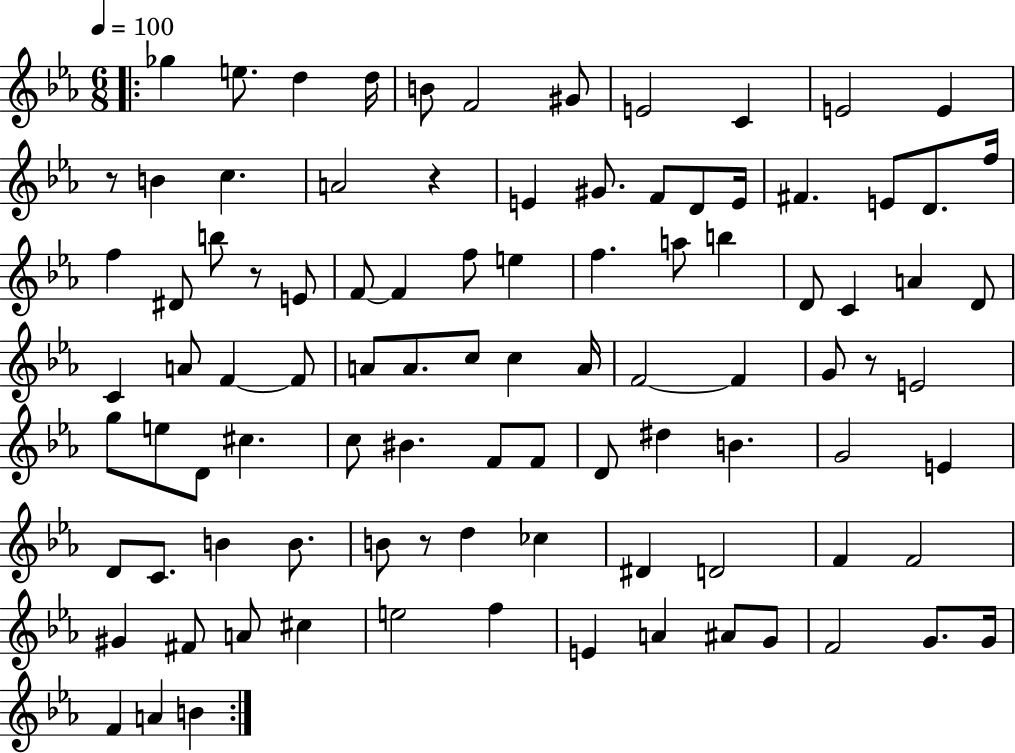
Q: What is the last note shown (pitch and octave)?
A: B4